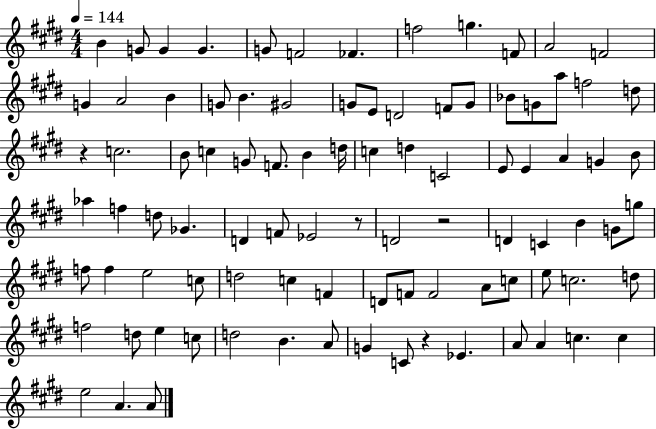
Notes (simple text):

B4/q G4/e G4/q G4/q. G4/e F4/h Fb4/q. F5/h G5/q. F4/e A4/h F4/h G4/q A4/h B4/q G4/e B4/q. G#4/h G4/e E4/e D4/h F4/e G4/e Bb4/e G4/e A5/e F5/h D5/e R/q C5/h. B4/e C5/q G4/e F4/e. B4/q D5/s C5/q D5/q C4/h E4/e E4/q A4/q G4/q B4/e Ab5/q F5/q D5/e Gb4/q. D4/q F4/e Eb4/h R/e D4/h R/h D4/q C4/q B4/q G4/e G5/e F5/e F5/q E5/h C5/e D5/h C5/q F4/q D4/e F4/e F4/h A4/e C5/e E5/e C5/h. D5/e F5/h D5/e E5/q C5/e D5/h B4/q. A4/e G4/q C4/e R/q Eb4/q. A4/e A4/q C5/q. C5/q E5/h A4/q. A4/e